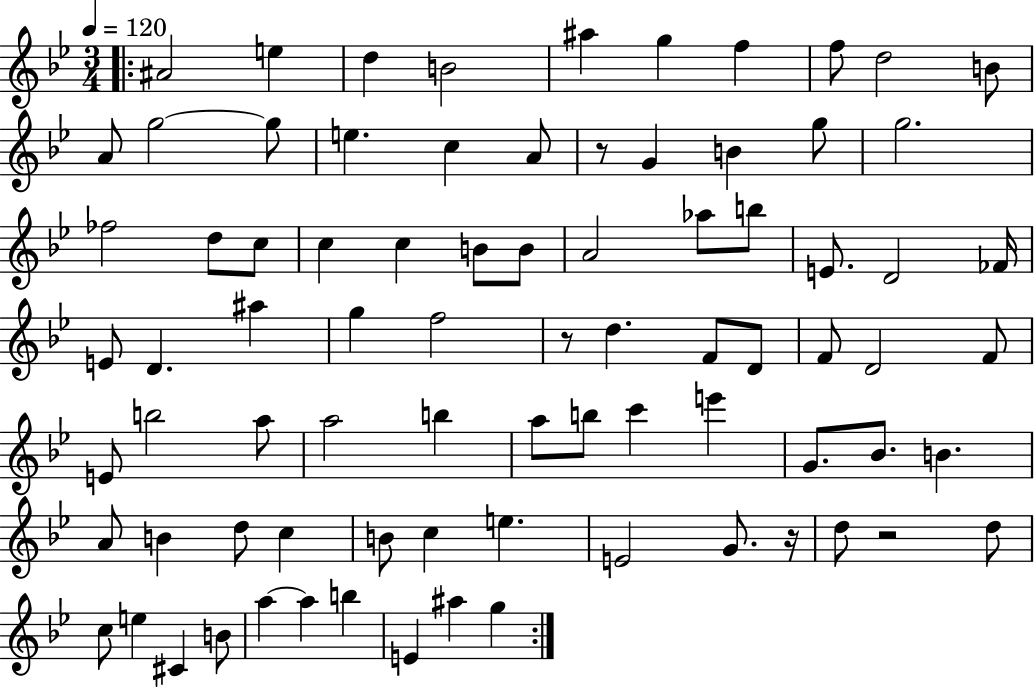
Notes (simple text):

A#4/h E5/q D5/q B4/h A#5/q G5/q F5/q F5/e D5/h B4/e A4/e G5/h G5/e E5/q. C5/q A4/e R/e G4/q B4/q G5/e G5/h. Fb5/h D5/e C5/e C5/q C5/q B4/e B4/e A4/h Ab5/e B5/e E4/e. D4/h Fb4/s E4/e D4/q. A#5/q G5/q F5/h R/e D5/q. F4/e D4/e F4/e D4/h F4/e E4/e B5/h A5/e A5/h B5/q A5/e B5/e C6/q E6/q G4/e. Bb4/e. B4/q. A4/e B4/q D5/e C5/q B4/e C5/q E5/q. E4/h G4/e. R/s D5/e R/h D5/e C5/e E5/q C#4/q B4/e A5/q A5/q B5/q E4/q A#5/q G5/q